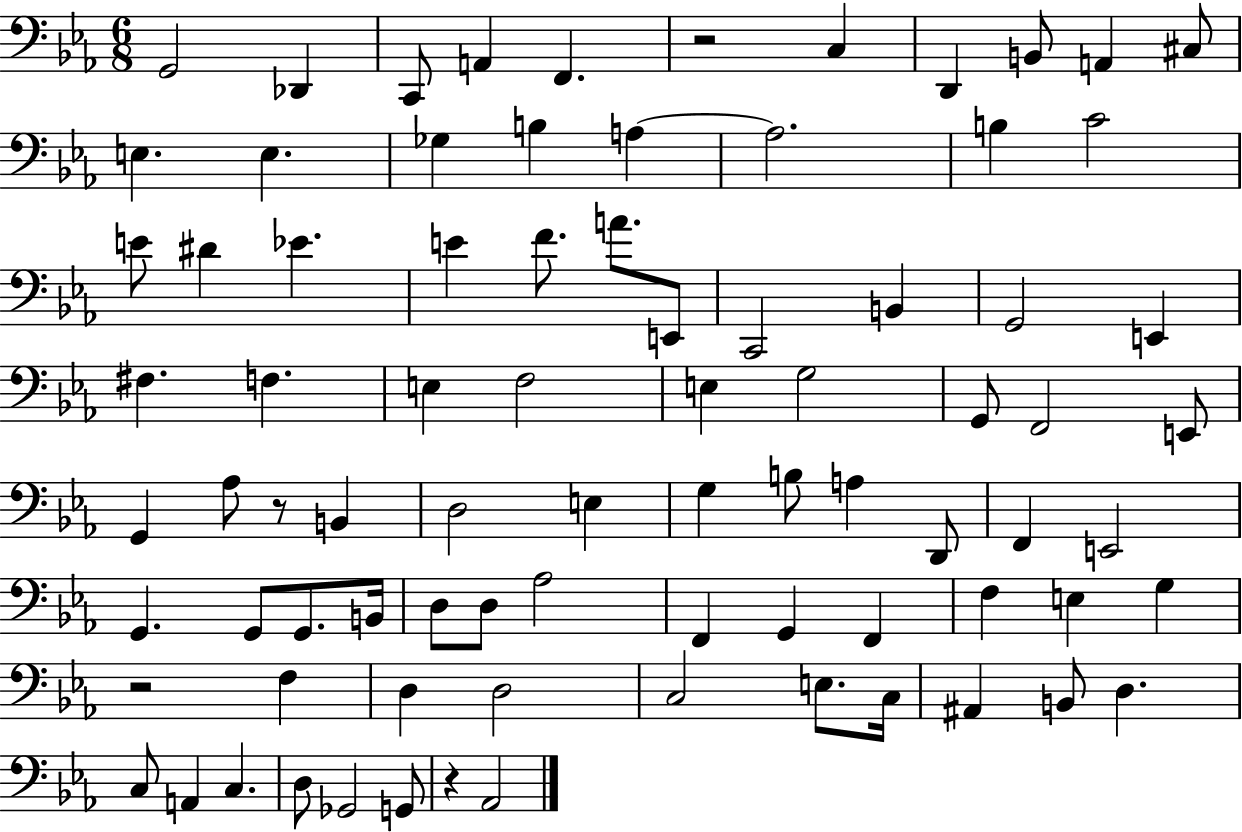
G2/h Db2/q C2/e A2/q F2/q. R/h C3/q D2/q B2/e A2/q C#3/e E3/q. E3/q. Gb3/q B3/q A3/q A3/h. B3/q C4/h E4/e D#4/q Eb4/q. E4/q F4/e. A4/e. E2/e C2/h B2/q G2/h E2/q F#3/q. F3/q. E3/q F3/h E3/q G3/h G2/e F2/h E2/e G2/q Ab3/e R/e B2/q D3/h E3/q G3/q B3/e A3/q D2/e F2/q E2/h G2/q. G2/e G2/e. B2/s D3/e D3/e Ab3/h F2/q G2/q F2/q F3/q E3/q G3/q R/h F3/q D3/q D3/h C3/h E3/e. C3/s A#2/q B2/e D3/q. C3/e A2/q C3/q. D3/e Gb2/h G2/e R/q Ab2/h